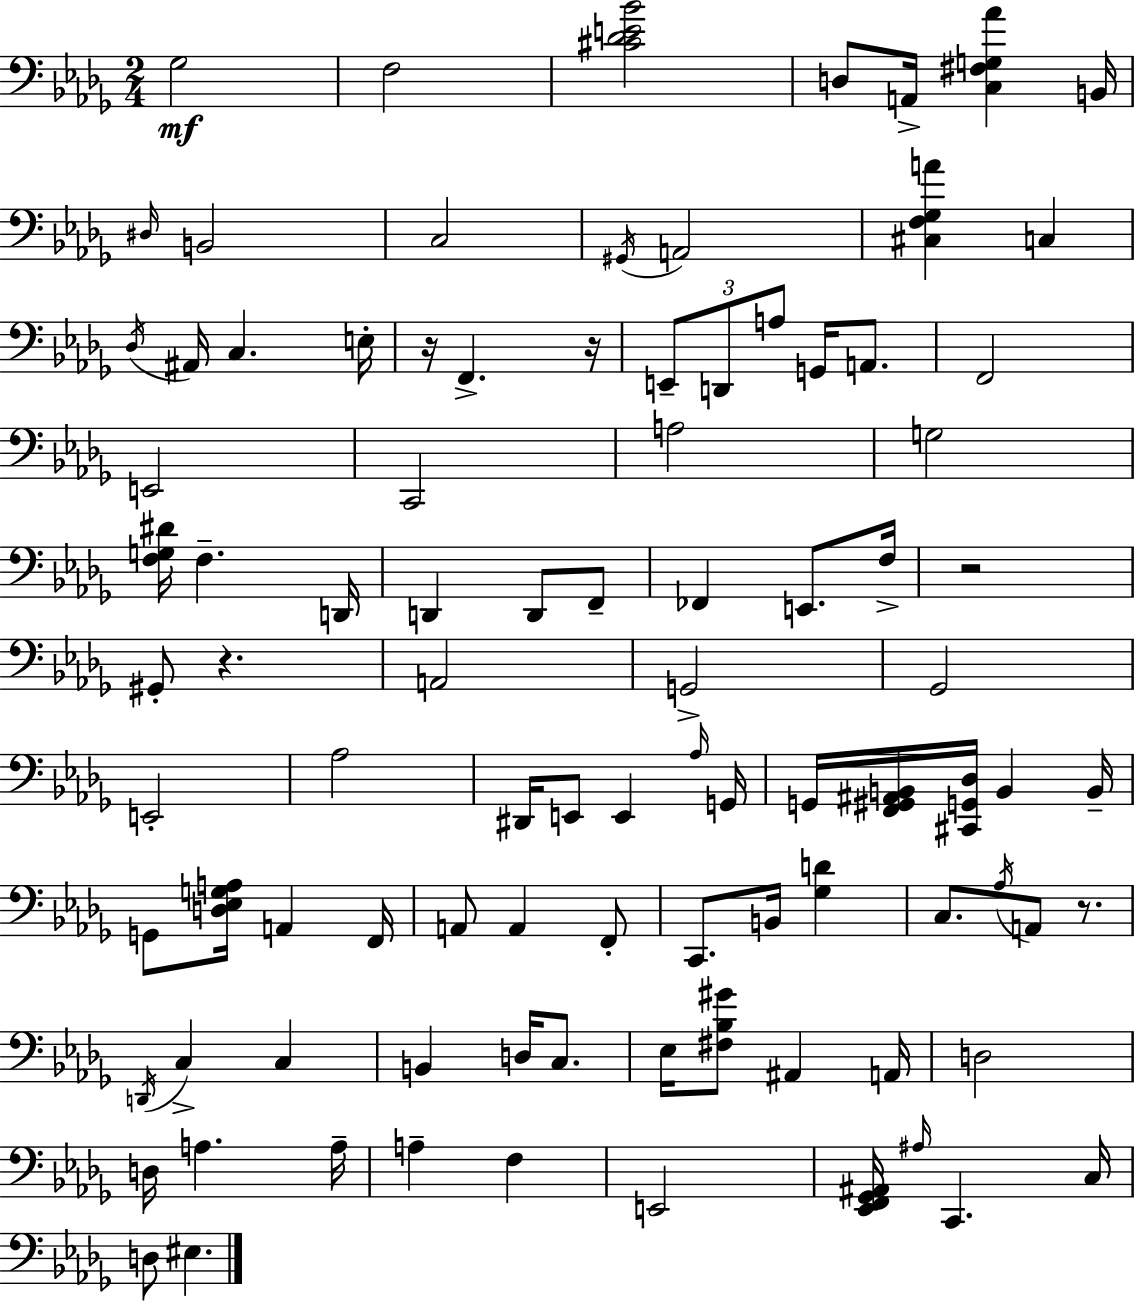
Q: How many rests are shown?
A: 5